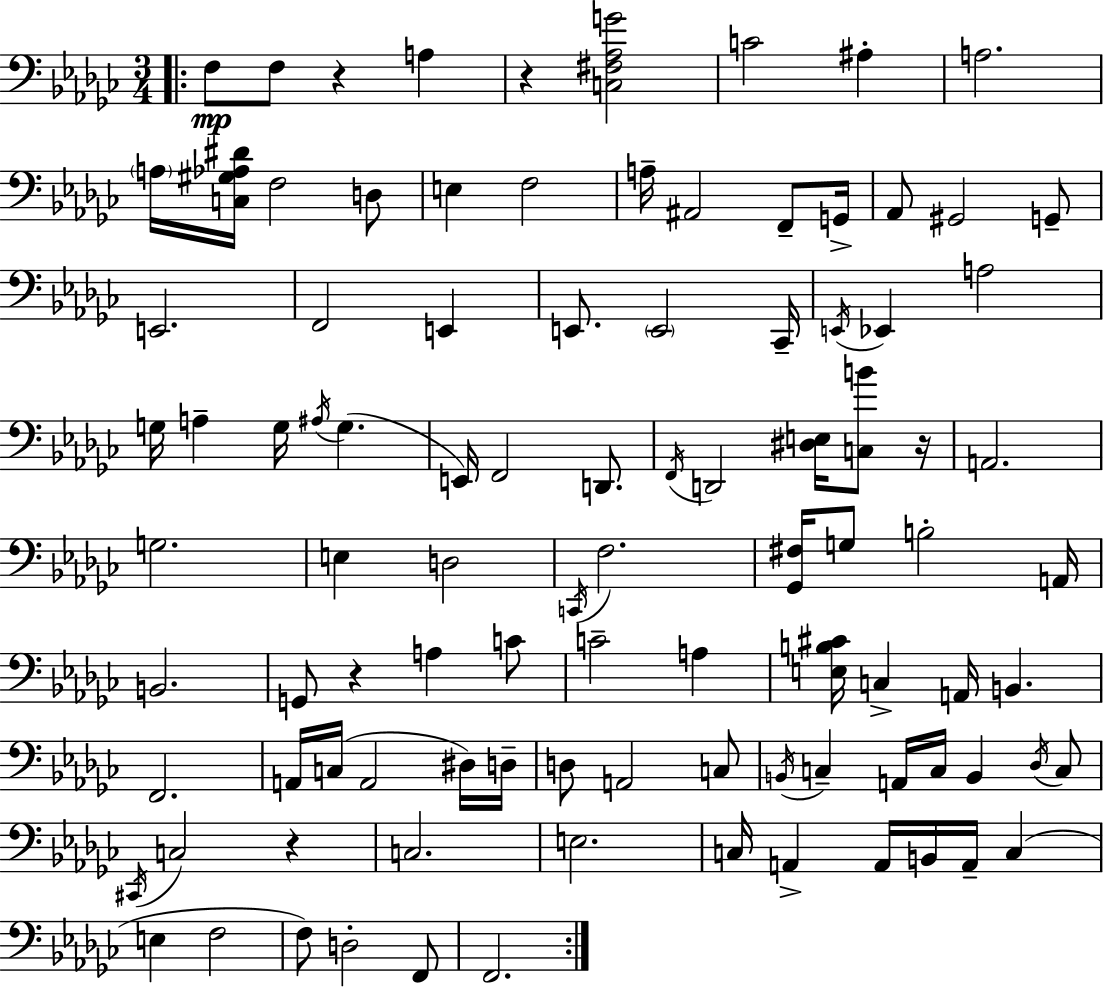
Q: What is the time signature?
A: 3/4